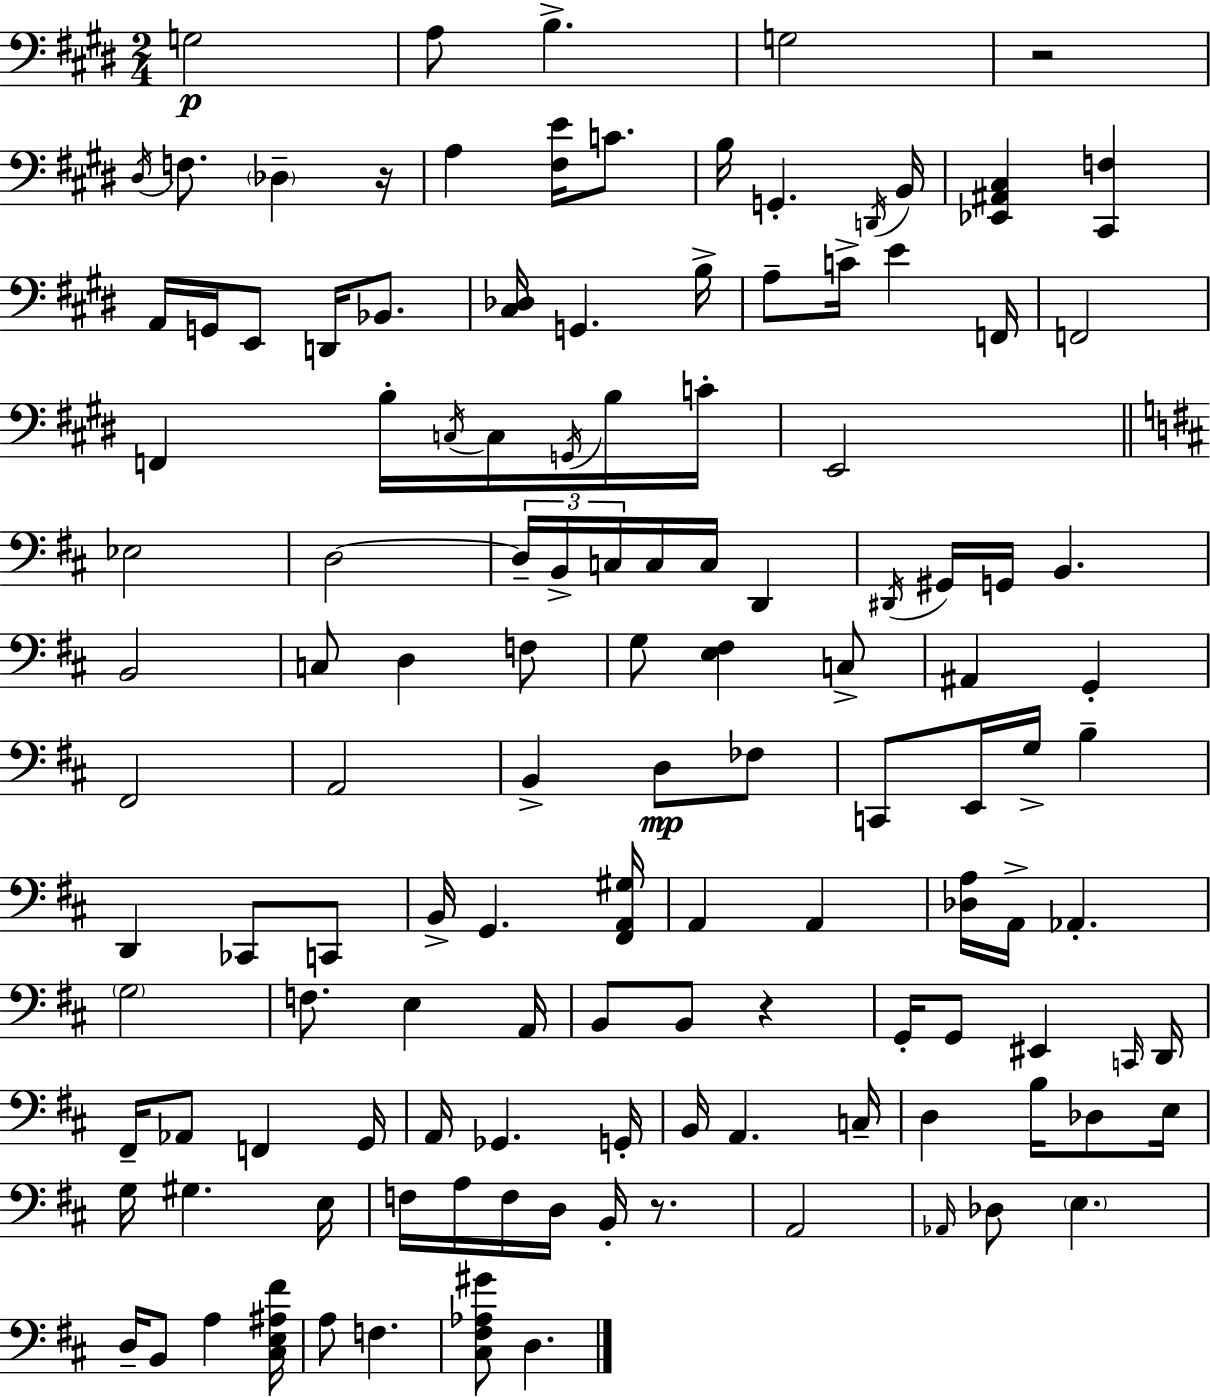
X:1
T:
M:2/4
L:1/8
K:E clef=bass
!p!=G,4 | A, !accent!B,3 | =G,4 | z4 |
{/D,/2} =F,3/2 !tenuto!_D,2 z/2 | A,2 [F,E]/2 =C3/2 | B,/2 .=G,,3 {/=D,,/2} B,,/2 | [_E,,^A,,C,]2 [C,,=F,]2 |
A,,/2 =G,,/2 E,, =D,,/2 _B,,3/2 | [C,_D,]/2 =G,,3 !accent!B,/2 | !tenuto!A, !accent!=C/2 E2 =F,,/2 | =F,,4 |
=F,,2 .B,/2 {/=C,/2} =C,/2 {/=G,,/2} B,/2 .=C/2 | E,,4 ||
K:D clef=bass
_E,4 | D,4- | (3!tenuto!D,/2 !accent!B,,/2 =C,/2 =C,/2 =C,/2 D,,2 | {/^D,,/2} ^G,,/2 =G,,/2 B,,3 |
B,,4 | =C, D,2 =F, | G, [E,F,]2 !accent!=C, | ^A,,2 .G,,2 |
F,,4 | A,,4 | !accent!B,,2 !mp!D, _F, | =C,, E,,/2 !accent!G,/2 !tenuto!B,2 |
D,,2 _C,, =C,, | !accent!B,,/2 G,,3 [F,,A,,^G,]/2 | A,,2 A,,2 | [_D,A,]/2 !accent!A,,/2 ._A,,3 |
G,4 | =F,3/2 E,2 A,,/2 | B,, B,, z2 | .G,,/2 G,, ^E,,2 {=C,,/2} D,,/2 |
!tenuto!F,,/2 _A,, =F,,2 G,,/2 | A,,/2 _G,,3 .=G,,/2 | B,,/2 A,,3 !tenuto!=C,/2 | D,2 B,/2 _D, E,/2 |
G,/2 ^G,3 E,/2 | =F,/2 A,/2 =F,/2 D,/2 .B,,/2 z3/2 | A,,4 | {_A,,/2} _D, E,3 |
!tenuto!D,/2 B,, A,2 [C,E,^A,F]/2 | A, =F,3 | [C,F,_A,^G] D,3 |]